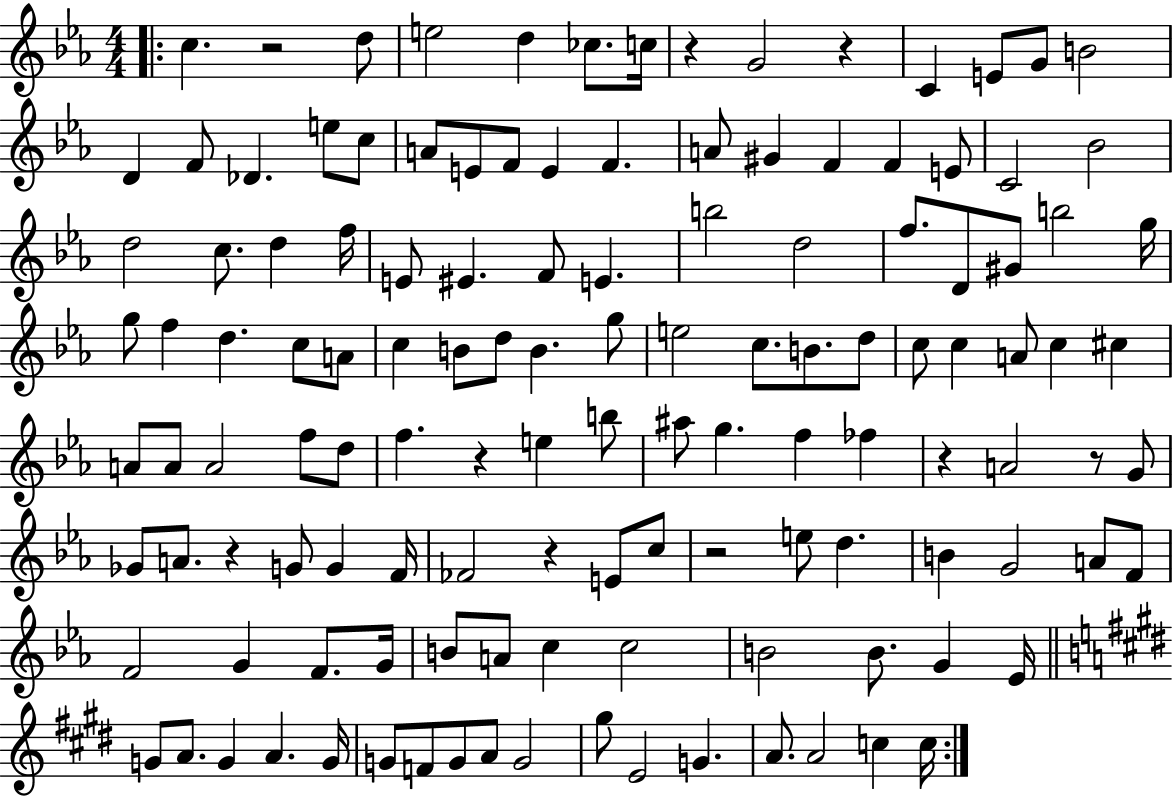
C5/q. R/h D5/e E5/h D5/q Cb5/e. C5/s R/q G4/h R/q C4/q E4/e G4/e B4/h D4/q F4/e Db4/q. E5/e C5/e A4/e E4/e F4/e E4/q F4/q. A4/e G#4/q F4/q F4/q E4/e C4/h Bb4/h D5/h C5/e. D5/q F5/s E4/e E#4/q. F4/e E4/q. B5/h D5/h F5/e. D4/e G#4/e B5/h G5/s G5/e F5/q D5/q. C5/e A4/e C5/q B4/e D5/e B4/q. G5/e E5/h C5/e. B4/e. D5/e C5/e C5/q A4/e C5/q C#5/q A4/e A4/e A4/h F5/e D5/e F5/q. R/q E5/q B5/e A#5/e G5/q. F5/q Fb5/q R/q A4/h R/e G4/e Gb4/e A4/e. R/q G4/e G4/q F4/s Fb4/h R/q E4/e C5/e R/h E5/e D5/q. B4/q G4/h A4/e F4/e F4/h G4/q F4/e. G4/s B4/e A4/e C5/q C5/h B4/h B4/e. G4/q Eb4/s G4/e A4/e. G4/q A4/q. G4/s G4/e F4/e G4/e A4/e G4/h G#5/e E4/h G4/q. A4/e. A4/h C5/q C5/s